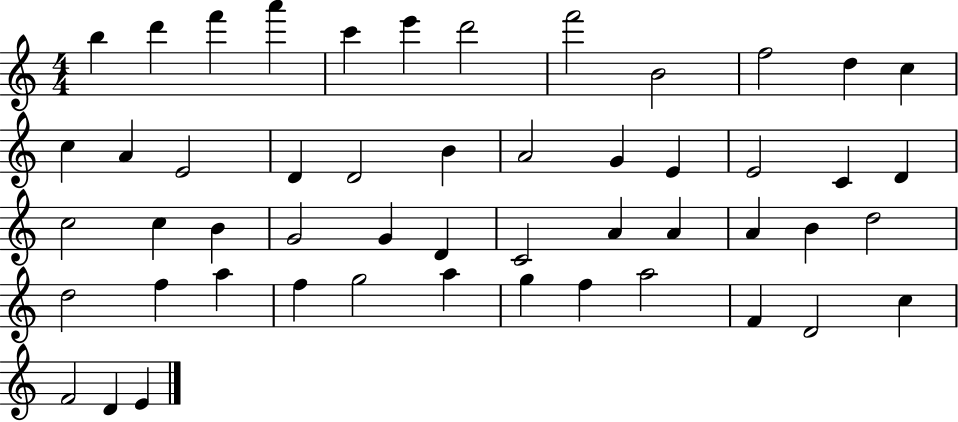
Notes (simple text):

B5/q D6/q F6/q A6/q C6/q E6/q D6/h F6/h B4/h F5/h D5/q C5/q C5/q A4/q E4/h D4/q D4/h B4/q A4/h G4/q E4/q E4/h C4/q D4/q C5/h C5/q B4/q G4/h G4/q D4/q C4/h A4/q A4/q A4/q B4/q D5/h D5/h F5/q A5/q F5/q G5/h A5/q G5/q F5/q A5/h F4/q D4/h C5/q F4/h D4/q E4/q